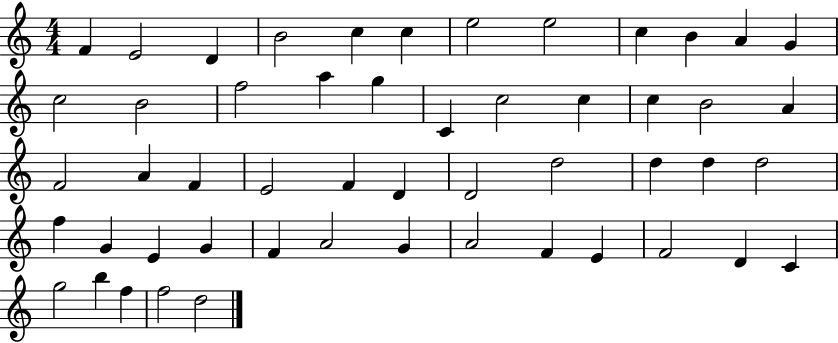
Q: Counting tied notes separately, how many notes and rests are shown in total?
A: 52